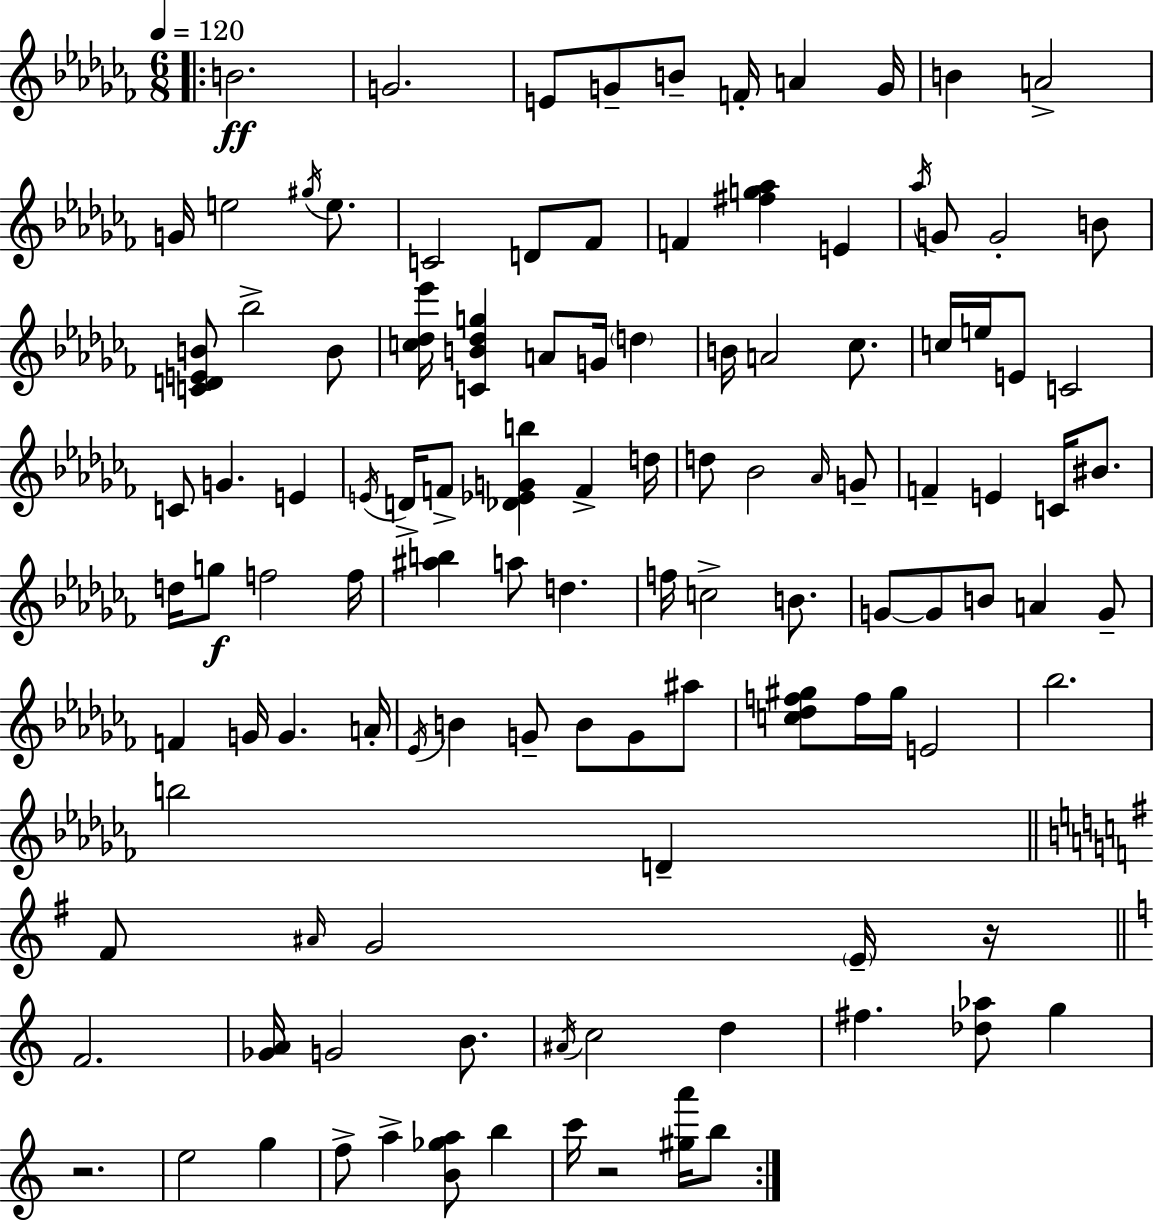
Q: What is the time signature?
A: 6/8